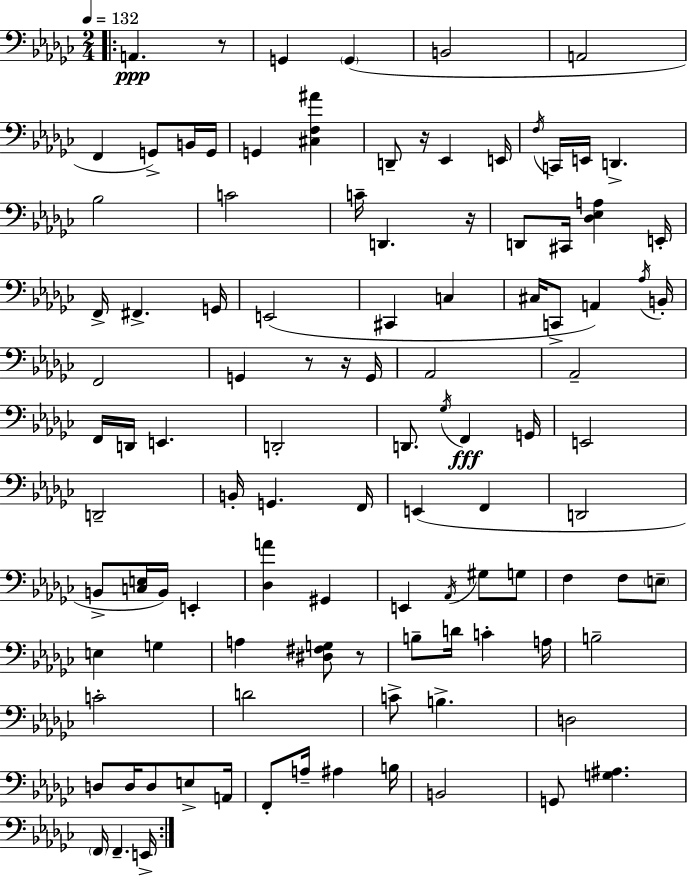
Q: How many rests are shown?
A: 6